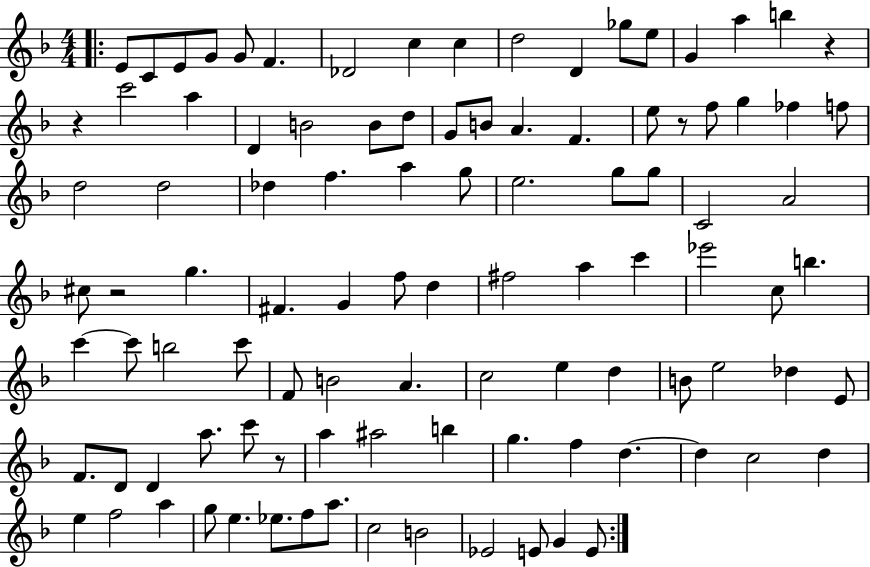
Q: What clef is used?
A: treble